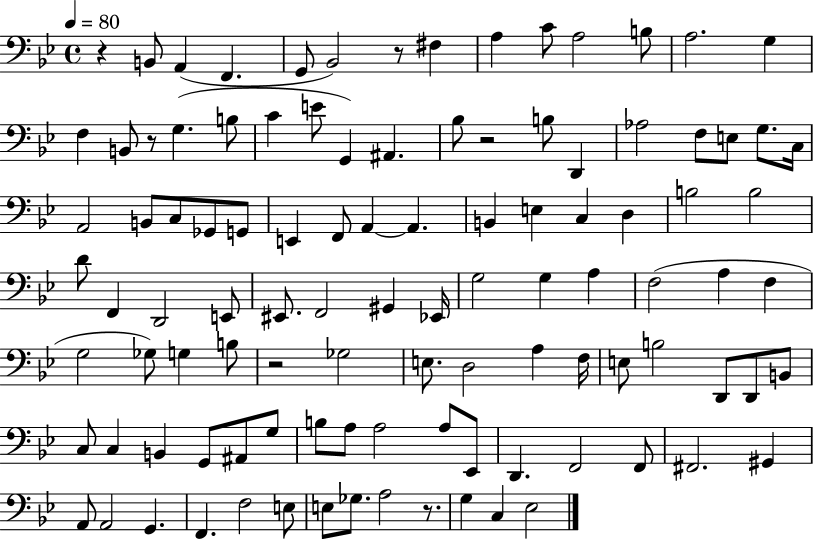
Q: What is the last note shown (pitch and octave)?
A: Eb3